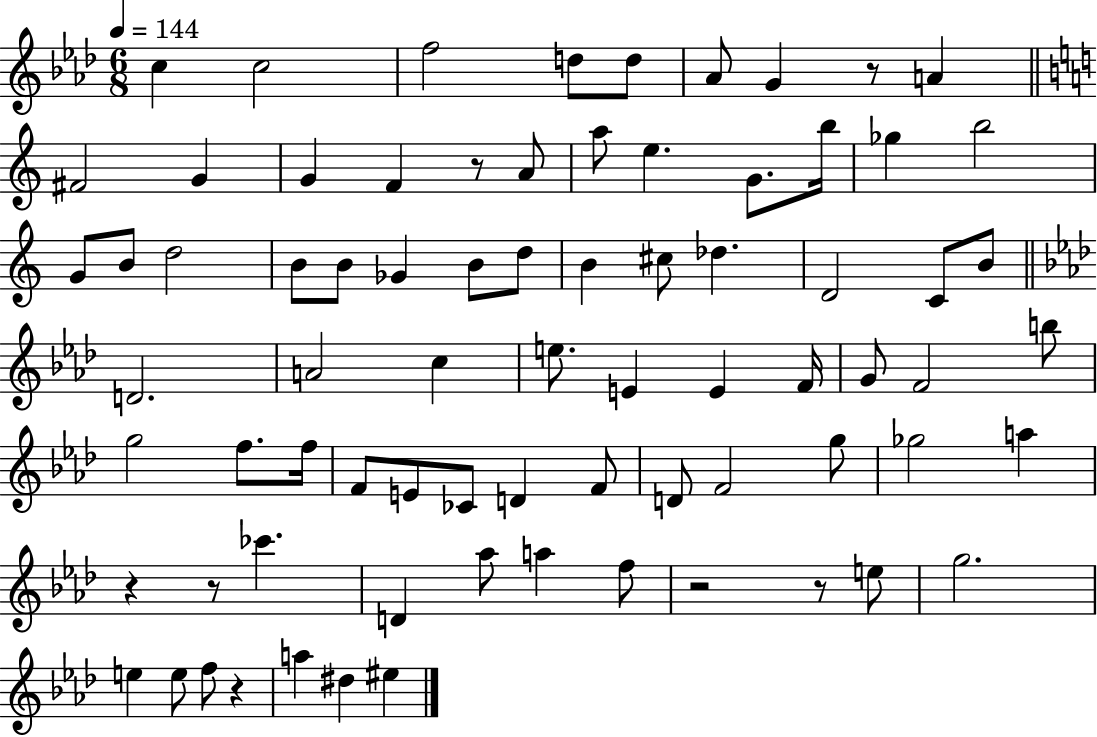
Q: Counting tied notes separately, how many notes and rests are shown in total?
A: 76